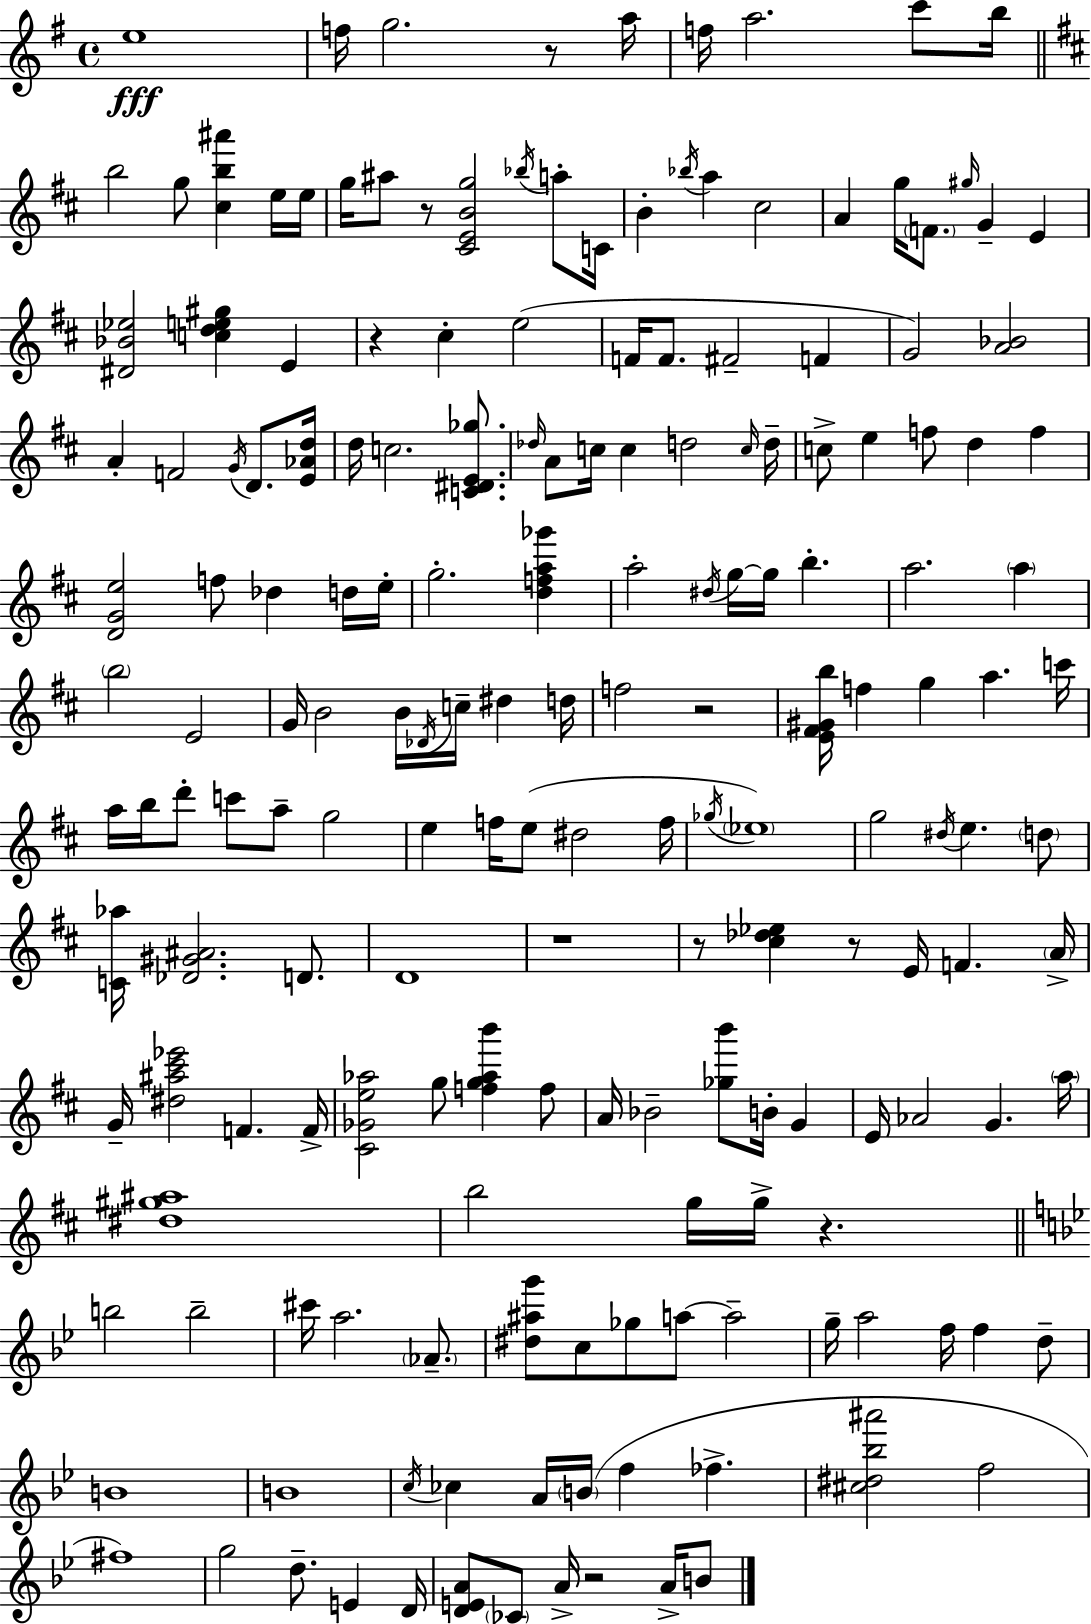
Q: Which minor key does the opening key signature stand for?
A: E minor